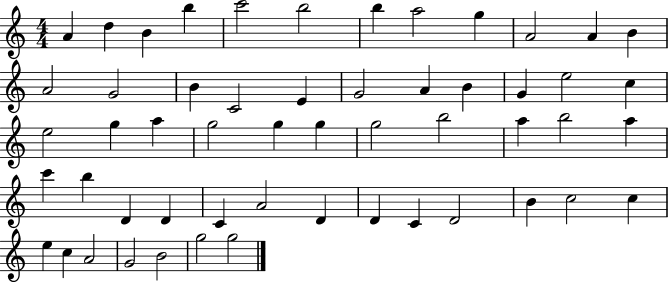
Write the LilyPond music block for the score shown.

{
  \clef treble
  \numericTimeSignature
  \time 4/4
  \key c \major
  a'4 d''4 b'4 b''4 | c'''2 b''2 | b''4 a''2 g''4 | a'2 a'4 b'4 | \break a'2 g'2 | b'4 c'2 e'4 | g'2 a'4 b'4 | g'4 e''2 c''4 | \break e''2 g''4 a''4 | g''2 g''4 g''4 | g''2 b''2 | a''4 b''2 a''4 | \break c'''4 b''4 d'4 d'4 | c'4 a'2 d'4 | d'4 c'4 d'2 | b'4 c''2 c''4 | \break e''4 c''4 a'2 | g'2 b'2 | g''2 g''2 | \bar "|."
}